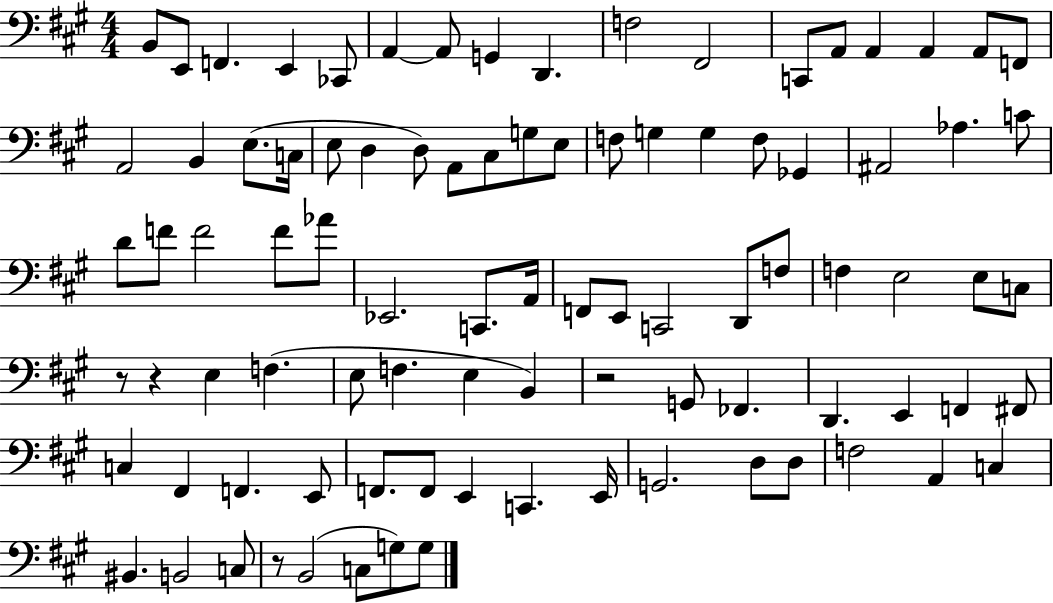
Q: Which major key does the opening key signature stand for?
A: A major